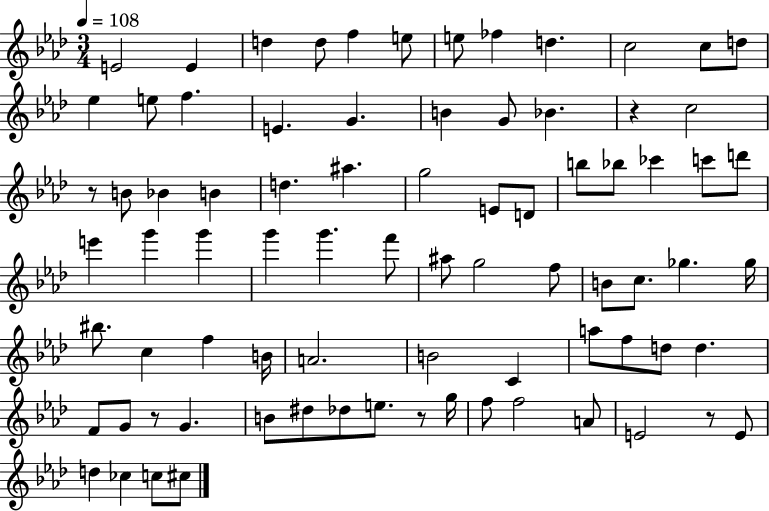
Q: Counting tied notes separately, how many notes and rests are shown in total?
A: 80